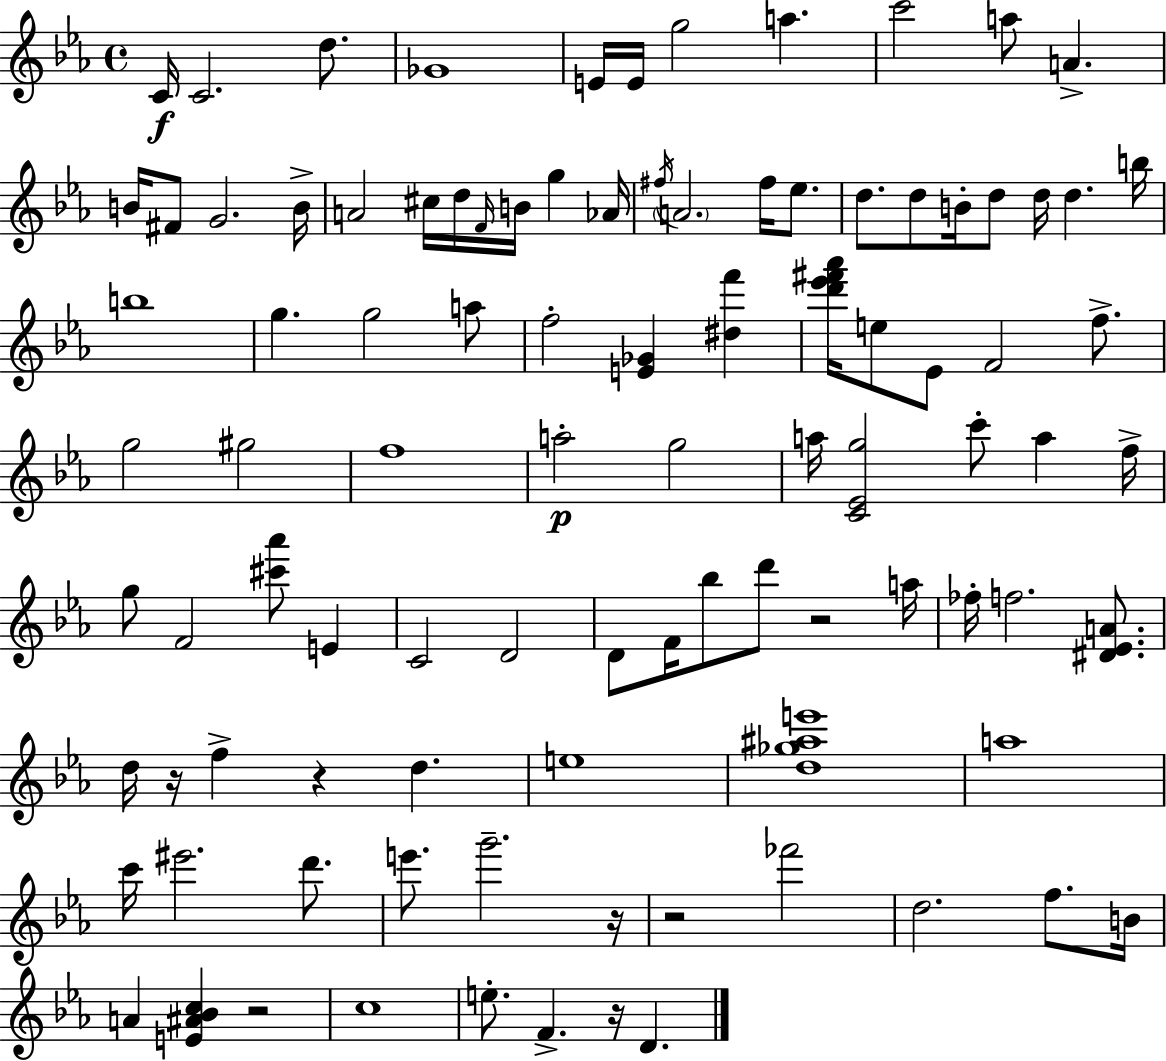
X:1
T:
M:C
L:1/8
K:Cm
!f!C/2 C6 d3/2 | _G8 | =E/2 =E/2 g4 =a3 | c'4 =a !accent!=A3 |
=B/2 ^F G6 !accent!=B/2 | =A4 ^c/2 d/2 {F/2} =B/2 g2 _A/2 | {/^f/2} =A6 ^f/2 e3/2 | d3/2 d .=B/2 d d/2 d3 =b/2 |
=b8 | g3 g4 =a | .f4 [=E_G]2 [^df']2 | [d'e'^f'a']/2 =e _E =F4 !accent!=f3/2 |
g4 ^g4 | f8 | !p!.=a4 g4 | =a/2 [CEg]4 .c' =a2 !accent!f/2 |
g F4 [^c'a'] =E2 | C4 D4 | D F/2 b d' z4 =a/2 | ._f/2 =f6 [^DE=A]3/2 |
d/2 z/2 !accent!f2 z2 d3 | =e8 | [d_g^a=e']8 | =a8 |
c'/2 ^e'6 d'3/2 | =e'3/2 !tenuto!g'6 z/2 | z4 _f'4 | d6 f3/2 =B/2 |
=A2 [=E^ABc]2 z4 | c8 | .=e3/2 !accent!F3 z/2 D3 |]